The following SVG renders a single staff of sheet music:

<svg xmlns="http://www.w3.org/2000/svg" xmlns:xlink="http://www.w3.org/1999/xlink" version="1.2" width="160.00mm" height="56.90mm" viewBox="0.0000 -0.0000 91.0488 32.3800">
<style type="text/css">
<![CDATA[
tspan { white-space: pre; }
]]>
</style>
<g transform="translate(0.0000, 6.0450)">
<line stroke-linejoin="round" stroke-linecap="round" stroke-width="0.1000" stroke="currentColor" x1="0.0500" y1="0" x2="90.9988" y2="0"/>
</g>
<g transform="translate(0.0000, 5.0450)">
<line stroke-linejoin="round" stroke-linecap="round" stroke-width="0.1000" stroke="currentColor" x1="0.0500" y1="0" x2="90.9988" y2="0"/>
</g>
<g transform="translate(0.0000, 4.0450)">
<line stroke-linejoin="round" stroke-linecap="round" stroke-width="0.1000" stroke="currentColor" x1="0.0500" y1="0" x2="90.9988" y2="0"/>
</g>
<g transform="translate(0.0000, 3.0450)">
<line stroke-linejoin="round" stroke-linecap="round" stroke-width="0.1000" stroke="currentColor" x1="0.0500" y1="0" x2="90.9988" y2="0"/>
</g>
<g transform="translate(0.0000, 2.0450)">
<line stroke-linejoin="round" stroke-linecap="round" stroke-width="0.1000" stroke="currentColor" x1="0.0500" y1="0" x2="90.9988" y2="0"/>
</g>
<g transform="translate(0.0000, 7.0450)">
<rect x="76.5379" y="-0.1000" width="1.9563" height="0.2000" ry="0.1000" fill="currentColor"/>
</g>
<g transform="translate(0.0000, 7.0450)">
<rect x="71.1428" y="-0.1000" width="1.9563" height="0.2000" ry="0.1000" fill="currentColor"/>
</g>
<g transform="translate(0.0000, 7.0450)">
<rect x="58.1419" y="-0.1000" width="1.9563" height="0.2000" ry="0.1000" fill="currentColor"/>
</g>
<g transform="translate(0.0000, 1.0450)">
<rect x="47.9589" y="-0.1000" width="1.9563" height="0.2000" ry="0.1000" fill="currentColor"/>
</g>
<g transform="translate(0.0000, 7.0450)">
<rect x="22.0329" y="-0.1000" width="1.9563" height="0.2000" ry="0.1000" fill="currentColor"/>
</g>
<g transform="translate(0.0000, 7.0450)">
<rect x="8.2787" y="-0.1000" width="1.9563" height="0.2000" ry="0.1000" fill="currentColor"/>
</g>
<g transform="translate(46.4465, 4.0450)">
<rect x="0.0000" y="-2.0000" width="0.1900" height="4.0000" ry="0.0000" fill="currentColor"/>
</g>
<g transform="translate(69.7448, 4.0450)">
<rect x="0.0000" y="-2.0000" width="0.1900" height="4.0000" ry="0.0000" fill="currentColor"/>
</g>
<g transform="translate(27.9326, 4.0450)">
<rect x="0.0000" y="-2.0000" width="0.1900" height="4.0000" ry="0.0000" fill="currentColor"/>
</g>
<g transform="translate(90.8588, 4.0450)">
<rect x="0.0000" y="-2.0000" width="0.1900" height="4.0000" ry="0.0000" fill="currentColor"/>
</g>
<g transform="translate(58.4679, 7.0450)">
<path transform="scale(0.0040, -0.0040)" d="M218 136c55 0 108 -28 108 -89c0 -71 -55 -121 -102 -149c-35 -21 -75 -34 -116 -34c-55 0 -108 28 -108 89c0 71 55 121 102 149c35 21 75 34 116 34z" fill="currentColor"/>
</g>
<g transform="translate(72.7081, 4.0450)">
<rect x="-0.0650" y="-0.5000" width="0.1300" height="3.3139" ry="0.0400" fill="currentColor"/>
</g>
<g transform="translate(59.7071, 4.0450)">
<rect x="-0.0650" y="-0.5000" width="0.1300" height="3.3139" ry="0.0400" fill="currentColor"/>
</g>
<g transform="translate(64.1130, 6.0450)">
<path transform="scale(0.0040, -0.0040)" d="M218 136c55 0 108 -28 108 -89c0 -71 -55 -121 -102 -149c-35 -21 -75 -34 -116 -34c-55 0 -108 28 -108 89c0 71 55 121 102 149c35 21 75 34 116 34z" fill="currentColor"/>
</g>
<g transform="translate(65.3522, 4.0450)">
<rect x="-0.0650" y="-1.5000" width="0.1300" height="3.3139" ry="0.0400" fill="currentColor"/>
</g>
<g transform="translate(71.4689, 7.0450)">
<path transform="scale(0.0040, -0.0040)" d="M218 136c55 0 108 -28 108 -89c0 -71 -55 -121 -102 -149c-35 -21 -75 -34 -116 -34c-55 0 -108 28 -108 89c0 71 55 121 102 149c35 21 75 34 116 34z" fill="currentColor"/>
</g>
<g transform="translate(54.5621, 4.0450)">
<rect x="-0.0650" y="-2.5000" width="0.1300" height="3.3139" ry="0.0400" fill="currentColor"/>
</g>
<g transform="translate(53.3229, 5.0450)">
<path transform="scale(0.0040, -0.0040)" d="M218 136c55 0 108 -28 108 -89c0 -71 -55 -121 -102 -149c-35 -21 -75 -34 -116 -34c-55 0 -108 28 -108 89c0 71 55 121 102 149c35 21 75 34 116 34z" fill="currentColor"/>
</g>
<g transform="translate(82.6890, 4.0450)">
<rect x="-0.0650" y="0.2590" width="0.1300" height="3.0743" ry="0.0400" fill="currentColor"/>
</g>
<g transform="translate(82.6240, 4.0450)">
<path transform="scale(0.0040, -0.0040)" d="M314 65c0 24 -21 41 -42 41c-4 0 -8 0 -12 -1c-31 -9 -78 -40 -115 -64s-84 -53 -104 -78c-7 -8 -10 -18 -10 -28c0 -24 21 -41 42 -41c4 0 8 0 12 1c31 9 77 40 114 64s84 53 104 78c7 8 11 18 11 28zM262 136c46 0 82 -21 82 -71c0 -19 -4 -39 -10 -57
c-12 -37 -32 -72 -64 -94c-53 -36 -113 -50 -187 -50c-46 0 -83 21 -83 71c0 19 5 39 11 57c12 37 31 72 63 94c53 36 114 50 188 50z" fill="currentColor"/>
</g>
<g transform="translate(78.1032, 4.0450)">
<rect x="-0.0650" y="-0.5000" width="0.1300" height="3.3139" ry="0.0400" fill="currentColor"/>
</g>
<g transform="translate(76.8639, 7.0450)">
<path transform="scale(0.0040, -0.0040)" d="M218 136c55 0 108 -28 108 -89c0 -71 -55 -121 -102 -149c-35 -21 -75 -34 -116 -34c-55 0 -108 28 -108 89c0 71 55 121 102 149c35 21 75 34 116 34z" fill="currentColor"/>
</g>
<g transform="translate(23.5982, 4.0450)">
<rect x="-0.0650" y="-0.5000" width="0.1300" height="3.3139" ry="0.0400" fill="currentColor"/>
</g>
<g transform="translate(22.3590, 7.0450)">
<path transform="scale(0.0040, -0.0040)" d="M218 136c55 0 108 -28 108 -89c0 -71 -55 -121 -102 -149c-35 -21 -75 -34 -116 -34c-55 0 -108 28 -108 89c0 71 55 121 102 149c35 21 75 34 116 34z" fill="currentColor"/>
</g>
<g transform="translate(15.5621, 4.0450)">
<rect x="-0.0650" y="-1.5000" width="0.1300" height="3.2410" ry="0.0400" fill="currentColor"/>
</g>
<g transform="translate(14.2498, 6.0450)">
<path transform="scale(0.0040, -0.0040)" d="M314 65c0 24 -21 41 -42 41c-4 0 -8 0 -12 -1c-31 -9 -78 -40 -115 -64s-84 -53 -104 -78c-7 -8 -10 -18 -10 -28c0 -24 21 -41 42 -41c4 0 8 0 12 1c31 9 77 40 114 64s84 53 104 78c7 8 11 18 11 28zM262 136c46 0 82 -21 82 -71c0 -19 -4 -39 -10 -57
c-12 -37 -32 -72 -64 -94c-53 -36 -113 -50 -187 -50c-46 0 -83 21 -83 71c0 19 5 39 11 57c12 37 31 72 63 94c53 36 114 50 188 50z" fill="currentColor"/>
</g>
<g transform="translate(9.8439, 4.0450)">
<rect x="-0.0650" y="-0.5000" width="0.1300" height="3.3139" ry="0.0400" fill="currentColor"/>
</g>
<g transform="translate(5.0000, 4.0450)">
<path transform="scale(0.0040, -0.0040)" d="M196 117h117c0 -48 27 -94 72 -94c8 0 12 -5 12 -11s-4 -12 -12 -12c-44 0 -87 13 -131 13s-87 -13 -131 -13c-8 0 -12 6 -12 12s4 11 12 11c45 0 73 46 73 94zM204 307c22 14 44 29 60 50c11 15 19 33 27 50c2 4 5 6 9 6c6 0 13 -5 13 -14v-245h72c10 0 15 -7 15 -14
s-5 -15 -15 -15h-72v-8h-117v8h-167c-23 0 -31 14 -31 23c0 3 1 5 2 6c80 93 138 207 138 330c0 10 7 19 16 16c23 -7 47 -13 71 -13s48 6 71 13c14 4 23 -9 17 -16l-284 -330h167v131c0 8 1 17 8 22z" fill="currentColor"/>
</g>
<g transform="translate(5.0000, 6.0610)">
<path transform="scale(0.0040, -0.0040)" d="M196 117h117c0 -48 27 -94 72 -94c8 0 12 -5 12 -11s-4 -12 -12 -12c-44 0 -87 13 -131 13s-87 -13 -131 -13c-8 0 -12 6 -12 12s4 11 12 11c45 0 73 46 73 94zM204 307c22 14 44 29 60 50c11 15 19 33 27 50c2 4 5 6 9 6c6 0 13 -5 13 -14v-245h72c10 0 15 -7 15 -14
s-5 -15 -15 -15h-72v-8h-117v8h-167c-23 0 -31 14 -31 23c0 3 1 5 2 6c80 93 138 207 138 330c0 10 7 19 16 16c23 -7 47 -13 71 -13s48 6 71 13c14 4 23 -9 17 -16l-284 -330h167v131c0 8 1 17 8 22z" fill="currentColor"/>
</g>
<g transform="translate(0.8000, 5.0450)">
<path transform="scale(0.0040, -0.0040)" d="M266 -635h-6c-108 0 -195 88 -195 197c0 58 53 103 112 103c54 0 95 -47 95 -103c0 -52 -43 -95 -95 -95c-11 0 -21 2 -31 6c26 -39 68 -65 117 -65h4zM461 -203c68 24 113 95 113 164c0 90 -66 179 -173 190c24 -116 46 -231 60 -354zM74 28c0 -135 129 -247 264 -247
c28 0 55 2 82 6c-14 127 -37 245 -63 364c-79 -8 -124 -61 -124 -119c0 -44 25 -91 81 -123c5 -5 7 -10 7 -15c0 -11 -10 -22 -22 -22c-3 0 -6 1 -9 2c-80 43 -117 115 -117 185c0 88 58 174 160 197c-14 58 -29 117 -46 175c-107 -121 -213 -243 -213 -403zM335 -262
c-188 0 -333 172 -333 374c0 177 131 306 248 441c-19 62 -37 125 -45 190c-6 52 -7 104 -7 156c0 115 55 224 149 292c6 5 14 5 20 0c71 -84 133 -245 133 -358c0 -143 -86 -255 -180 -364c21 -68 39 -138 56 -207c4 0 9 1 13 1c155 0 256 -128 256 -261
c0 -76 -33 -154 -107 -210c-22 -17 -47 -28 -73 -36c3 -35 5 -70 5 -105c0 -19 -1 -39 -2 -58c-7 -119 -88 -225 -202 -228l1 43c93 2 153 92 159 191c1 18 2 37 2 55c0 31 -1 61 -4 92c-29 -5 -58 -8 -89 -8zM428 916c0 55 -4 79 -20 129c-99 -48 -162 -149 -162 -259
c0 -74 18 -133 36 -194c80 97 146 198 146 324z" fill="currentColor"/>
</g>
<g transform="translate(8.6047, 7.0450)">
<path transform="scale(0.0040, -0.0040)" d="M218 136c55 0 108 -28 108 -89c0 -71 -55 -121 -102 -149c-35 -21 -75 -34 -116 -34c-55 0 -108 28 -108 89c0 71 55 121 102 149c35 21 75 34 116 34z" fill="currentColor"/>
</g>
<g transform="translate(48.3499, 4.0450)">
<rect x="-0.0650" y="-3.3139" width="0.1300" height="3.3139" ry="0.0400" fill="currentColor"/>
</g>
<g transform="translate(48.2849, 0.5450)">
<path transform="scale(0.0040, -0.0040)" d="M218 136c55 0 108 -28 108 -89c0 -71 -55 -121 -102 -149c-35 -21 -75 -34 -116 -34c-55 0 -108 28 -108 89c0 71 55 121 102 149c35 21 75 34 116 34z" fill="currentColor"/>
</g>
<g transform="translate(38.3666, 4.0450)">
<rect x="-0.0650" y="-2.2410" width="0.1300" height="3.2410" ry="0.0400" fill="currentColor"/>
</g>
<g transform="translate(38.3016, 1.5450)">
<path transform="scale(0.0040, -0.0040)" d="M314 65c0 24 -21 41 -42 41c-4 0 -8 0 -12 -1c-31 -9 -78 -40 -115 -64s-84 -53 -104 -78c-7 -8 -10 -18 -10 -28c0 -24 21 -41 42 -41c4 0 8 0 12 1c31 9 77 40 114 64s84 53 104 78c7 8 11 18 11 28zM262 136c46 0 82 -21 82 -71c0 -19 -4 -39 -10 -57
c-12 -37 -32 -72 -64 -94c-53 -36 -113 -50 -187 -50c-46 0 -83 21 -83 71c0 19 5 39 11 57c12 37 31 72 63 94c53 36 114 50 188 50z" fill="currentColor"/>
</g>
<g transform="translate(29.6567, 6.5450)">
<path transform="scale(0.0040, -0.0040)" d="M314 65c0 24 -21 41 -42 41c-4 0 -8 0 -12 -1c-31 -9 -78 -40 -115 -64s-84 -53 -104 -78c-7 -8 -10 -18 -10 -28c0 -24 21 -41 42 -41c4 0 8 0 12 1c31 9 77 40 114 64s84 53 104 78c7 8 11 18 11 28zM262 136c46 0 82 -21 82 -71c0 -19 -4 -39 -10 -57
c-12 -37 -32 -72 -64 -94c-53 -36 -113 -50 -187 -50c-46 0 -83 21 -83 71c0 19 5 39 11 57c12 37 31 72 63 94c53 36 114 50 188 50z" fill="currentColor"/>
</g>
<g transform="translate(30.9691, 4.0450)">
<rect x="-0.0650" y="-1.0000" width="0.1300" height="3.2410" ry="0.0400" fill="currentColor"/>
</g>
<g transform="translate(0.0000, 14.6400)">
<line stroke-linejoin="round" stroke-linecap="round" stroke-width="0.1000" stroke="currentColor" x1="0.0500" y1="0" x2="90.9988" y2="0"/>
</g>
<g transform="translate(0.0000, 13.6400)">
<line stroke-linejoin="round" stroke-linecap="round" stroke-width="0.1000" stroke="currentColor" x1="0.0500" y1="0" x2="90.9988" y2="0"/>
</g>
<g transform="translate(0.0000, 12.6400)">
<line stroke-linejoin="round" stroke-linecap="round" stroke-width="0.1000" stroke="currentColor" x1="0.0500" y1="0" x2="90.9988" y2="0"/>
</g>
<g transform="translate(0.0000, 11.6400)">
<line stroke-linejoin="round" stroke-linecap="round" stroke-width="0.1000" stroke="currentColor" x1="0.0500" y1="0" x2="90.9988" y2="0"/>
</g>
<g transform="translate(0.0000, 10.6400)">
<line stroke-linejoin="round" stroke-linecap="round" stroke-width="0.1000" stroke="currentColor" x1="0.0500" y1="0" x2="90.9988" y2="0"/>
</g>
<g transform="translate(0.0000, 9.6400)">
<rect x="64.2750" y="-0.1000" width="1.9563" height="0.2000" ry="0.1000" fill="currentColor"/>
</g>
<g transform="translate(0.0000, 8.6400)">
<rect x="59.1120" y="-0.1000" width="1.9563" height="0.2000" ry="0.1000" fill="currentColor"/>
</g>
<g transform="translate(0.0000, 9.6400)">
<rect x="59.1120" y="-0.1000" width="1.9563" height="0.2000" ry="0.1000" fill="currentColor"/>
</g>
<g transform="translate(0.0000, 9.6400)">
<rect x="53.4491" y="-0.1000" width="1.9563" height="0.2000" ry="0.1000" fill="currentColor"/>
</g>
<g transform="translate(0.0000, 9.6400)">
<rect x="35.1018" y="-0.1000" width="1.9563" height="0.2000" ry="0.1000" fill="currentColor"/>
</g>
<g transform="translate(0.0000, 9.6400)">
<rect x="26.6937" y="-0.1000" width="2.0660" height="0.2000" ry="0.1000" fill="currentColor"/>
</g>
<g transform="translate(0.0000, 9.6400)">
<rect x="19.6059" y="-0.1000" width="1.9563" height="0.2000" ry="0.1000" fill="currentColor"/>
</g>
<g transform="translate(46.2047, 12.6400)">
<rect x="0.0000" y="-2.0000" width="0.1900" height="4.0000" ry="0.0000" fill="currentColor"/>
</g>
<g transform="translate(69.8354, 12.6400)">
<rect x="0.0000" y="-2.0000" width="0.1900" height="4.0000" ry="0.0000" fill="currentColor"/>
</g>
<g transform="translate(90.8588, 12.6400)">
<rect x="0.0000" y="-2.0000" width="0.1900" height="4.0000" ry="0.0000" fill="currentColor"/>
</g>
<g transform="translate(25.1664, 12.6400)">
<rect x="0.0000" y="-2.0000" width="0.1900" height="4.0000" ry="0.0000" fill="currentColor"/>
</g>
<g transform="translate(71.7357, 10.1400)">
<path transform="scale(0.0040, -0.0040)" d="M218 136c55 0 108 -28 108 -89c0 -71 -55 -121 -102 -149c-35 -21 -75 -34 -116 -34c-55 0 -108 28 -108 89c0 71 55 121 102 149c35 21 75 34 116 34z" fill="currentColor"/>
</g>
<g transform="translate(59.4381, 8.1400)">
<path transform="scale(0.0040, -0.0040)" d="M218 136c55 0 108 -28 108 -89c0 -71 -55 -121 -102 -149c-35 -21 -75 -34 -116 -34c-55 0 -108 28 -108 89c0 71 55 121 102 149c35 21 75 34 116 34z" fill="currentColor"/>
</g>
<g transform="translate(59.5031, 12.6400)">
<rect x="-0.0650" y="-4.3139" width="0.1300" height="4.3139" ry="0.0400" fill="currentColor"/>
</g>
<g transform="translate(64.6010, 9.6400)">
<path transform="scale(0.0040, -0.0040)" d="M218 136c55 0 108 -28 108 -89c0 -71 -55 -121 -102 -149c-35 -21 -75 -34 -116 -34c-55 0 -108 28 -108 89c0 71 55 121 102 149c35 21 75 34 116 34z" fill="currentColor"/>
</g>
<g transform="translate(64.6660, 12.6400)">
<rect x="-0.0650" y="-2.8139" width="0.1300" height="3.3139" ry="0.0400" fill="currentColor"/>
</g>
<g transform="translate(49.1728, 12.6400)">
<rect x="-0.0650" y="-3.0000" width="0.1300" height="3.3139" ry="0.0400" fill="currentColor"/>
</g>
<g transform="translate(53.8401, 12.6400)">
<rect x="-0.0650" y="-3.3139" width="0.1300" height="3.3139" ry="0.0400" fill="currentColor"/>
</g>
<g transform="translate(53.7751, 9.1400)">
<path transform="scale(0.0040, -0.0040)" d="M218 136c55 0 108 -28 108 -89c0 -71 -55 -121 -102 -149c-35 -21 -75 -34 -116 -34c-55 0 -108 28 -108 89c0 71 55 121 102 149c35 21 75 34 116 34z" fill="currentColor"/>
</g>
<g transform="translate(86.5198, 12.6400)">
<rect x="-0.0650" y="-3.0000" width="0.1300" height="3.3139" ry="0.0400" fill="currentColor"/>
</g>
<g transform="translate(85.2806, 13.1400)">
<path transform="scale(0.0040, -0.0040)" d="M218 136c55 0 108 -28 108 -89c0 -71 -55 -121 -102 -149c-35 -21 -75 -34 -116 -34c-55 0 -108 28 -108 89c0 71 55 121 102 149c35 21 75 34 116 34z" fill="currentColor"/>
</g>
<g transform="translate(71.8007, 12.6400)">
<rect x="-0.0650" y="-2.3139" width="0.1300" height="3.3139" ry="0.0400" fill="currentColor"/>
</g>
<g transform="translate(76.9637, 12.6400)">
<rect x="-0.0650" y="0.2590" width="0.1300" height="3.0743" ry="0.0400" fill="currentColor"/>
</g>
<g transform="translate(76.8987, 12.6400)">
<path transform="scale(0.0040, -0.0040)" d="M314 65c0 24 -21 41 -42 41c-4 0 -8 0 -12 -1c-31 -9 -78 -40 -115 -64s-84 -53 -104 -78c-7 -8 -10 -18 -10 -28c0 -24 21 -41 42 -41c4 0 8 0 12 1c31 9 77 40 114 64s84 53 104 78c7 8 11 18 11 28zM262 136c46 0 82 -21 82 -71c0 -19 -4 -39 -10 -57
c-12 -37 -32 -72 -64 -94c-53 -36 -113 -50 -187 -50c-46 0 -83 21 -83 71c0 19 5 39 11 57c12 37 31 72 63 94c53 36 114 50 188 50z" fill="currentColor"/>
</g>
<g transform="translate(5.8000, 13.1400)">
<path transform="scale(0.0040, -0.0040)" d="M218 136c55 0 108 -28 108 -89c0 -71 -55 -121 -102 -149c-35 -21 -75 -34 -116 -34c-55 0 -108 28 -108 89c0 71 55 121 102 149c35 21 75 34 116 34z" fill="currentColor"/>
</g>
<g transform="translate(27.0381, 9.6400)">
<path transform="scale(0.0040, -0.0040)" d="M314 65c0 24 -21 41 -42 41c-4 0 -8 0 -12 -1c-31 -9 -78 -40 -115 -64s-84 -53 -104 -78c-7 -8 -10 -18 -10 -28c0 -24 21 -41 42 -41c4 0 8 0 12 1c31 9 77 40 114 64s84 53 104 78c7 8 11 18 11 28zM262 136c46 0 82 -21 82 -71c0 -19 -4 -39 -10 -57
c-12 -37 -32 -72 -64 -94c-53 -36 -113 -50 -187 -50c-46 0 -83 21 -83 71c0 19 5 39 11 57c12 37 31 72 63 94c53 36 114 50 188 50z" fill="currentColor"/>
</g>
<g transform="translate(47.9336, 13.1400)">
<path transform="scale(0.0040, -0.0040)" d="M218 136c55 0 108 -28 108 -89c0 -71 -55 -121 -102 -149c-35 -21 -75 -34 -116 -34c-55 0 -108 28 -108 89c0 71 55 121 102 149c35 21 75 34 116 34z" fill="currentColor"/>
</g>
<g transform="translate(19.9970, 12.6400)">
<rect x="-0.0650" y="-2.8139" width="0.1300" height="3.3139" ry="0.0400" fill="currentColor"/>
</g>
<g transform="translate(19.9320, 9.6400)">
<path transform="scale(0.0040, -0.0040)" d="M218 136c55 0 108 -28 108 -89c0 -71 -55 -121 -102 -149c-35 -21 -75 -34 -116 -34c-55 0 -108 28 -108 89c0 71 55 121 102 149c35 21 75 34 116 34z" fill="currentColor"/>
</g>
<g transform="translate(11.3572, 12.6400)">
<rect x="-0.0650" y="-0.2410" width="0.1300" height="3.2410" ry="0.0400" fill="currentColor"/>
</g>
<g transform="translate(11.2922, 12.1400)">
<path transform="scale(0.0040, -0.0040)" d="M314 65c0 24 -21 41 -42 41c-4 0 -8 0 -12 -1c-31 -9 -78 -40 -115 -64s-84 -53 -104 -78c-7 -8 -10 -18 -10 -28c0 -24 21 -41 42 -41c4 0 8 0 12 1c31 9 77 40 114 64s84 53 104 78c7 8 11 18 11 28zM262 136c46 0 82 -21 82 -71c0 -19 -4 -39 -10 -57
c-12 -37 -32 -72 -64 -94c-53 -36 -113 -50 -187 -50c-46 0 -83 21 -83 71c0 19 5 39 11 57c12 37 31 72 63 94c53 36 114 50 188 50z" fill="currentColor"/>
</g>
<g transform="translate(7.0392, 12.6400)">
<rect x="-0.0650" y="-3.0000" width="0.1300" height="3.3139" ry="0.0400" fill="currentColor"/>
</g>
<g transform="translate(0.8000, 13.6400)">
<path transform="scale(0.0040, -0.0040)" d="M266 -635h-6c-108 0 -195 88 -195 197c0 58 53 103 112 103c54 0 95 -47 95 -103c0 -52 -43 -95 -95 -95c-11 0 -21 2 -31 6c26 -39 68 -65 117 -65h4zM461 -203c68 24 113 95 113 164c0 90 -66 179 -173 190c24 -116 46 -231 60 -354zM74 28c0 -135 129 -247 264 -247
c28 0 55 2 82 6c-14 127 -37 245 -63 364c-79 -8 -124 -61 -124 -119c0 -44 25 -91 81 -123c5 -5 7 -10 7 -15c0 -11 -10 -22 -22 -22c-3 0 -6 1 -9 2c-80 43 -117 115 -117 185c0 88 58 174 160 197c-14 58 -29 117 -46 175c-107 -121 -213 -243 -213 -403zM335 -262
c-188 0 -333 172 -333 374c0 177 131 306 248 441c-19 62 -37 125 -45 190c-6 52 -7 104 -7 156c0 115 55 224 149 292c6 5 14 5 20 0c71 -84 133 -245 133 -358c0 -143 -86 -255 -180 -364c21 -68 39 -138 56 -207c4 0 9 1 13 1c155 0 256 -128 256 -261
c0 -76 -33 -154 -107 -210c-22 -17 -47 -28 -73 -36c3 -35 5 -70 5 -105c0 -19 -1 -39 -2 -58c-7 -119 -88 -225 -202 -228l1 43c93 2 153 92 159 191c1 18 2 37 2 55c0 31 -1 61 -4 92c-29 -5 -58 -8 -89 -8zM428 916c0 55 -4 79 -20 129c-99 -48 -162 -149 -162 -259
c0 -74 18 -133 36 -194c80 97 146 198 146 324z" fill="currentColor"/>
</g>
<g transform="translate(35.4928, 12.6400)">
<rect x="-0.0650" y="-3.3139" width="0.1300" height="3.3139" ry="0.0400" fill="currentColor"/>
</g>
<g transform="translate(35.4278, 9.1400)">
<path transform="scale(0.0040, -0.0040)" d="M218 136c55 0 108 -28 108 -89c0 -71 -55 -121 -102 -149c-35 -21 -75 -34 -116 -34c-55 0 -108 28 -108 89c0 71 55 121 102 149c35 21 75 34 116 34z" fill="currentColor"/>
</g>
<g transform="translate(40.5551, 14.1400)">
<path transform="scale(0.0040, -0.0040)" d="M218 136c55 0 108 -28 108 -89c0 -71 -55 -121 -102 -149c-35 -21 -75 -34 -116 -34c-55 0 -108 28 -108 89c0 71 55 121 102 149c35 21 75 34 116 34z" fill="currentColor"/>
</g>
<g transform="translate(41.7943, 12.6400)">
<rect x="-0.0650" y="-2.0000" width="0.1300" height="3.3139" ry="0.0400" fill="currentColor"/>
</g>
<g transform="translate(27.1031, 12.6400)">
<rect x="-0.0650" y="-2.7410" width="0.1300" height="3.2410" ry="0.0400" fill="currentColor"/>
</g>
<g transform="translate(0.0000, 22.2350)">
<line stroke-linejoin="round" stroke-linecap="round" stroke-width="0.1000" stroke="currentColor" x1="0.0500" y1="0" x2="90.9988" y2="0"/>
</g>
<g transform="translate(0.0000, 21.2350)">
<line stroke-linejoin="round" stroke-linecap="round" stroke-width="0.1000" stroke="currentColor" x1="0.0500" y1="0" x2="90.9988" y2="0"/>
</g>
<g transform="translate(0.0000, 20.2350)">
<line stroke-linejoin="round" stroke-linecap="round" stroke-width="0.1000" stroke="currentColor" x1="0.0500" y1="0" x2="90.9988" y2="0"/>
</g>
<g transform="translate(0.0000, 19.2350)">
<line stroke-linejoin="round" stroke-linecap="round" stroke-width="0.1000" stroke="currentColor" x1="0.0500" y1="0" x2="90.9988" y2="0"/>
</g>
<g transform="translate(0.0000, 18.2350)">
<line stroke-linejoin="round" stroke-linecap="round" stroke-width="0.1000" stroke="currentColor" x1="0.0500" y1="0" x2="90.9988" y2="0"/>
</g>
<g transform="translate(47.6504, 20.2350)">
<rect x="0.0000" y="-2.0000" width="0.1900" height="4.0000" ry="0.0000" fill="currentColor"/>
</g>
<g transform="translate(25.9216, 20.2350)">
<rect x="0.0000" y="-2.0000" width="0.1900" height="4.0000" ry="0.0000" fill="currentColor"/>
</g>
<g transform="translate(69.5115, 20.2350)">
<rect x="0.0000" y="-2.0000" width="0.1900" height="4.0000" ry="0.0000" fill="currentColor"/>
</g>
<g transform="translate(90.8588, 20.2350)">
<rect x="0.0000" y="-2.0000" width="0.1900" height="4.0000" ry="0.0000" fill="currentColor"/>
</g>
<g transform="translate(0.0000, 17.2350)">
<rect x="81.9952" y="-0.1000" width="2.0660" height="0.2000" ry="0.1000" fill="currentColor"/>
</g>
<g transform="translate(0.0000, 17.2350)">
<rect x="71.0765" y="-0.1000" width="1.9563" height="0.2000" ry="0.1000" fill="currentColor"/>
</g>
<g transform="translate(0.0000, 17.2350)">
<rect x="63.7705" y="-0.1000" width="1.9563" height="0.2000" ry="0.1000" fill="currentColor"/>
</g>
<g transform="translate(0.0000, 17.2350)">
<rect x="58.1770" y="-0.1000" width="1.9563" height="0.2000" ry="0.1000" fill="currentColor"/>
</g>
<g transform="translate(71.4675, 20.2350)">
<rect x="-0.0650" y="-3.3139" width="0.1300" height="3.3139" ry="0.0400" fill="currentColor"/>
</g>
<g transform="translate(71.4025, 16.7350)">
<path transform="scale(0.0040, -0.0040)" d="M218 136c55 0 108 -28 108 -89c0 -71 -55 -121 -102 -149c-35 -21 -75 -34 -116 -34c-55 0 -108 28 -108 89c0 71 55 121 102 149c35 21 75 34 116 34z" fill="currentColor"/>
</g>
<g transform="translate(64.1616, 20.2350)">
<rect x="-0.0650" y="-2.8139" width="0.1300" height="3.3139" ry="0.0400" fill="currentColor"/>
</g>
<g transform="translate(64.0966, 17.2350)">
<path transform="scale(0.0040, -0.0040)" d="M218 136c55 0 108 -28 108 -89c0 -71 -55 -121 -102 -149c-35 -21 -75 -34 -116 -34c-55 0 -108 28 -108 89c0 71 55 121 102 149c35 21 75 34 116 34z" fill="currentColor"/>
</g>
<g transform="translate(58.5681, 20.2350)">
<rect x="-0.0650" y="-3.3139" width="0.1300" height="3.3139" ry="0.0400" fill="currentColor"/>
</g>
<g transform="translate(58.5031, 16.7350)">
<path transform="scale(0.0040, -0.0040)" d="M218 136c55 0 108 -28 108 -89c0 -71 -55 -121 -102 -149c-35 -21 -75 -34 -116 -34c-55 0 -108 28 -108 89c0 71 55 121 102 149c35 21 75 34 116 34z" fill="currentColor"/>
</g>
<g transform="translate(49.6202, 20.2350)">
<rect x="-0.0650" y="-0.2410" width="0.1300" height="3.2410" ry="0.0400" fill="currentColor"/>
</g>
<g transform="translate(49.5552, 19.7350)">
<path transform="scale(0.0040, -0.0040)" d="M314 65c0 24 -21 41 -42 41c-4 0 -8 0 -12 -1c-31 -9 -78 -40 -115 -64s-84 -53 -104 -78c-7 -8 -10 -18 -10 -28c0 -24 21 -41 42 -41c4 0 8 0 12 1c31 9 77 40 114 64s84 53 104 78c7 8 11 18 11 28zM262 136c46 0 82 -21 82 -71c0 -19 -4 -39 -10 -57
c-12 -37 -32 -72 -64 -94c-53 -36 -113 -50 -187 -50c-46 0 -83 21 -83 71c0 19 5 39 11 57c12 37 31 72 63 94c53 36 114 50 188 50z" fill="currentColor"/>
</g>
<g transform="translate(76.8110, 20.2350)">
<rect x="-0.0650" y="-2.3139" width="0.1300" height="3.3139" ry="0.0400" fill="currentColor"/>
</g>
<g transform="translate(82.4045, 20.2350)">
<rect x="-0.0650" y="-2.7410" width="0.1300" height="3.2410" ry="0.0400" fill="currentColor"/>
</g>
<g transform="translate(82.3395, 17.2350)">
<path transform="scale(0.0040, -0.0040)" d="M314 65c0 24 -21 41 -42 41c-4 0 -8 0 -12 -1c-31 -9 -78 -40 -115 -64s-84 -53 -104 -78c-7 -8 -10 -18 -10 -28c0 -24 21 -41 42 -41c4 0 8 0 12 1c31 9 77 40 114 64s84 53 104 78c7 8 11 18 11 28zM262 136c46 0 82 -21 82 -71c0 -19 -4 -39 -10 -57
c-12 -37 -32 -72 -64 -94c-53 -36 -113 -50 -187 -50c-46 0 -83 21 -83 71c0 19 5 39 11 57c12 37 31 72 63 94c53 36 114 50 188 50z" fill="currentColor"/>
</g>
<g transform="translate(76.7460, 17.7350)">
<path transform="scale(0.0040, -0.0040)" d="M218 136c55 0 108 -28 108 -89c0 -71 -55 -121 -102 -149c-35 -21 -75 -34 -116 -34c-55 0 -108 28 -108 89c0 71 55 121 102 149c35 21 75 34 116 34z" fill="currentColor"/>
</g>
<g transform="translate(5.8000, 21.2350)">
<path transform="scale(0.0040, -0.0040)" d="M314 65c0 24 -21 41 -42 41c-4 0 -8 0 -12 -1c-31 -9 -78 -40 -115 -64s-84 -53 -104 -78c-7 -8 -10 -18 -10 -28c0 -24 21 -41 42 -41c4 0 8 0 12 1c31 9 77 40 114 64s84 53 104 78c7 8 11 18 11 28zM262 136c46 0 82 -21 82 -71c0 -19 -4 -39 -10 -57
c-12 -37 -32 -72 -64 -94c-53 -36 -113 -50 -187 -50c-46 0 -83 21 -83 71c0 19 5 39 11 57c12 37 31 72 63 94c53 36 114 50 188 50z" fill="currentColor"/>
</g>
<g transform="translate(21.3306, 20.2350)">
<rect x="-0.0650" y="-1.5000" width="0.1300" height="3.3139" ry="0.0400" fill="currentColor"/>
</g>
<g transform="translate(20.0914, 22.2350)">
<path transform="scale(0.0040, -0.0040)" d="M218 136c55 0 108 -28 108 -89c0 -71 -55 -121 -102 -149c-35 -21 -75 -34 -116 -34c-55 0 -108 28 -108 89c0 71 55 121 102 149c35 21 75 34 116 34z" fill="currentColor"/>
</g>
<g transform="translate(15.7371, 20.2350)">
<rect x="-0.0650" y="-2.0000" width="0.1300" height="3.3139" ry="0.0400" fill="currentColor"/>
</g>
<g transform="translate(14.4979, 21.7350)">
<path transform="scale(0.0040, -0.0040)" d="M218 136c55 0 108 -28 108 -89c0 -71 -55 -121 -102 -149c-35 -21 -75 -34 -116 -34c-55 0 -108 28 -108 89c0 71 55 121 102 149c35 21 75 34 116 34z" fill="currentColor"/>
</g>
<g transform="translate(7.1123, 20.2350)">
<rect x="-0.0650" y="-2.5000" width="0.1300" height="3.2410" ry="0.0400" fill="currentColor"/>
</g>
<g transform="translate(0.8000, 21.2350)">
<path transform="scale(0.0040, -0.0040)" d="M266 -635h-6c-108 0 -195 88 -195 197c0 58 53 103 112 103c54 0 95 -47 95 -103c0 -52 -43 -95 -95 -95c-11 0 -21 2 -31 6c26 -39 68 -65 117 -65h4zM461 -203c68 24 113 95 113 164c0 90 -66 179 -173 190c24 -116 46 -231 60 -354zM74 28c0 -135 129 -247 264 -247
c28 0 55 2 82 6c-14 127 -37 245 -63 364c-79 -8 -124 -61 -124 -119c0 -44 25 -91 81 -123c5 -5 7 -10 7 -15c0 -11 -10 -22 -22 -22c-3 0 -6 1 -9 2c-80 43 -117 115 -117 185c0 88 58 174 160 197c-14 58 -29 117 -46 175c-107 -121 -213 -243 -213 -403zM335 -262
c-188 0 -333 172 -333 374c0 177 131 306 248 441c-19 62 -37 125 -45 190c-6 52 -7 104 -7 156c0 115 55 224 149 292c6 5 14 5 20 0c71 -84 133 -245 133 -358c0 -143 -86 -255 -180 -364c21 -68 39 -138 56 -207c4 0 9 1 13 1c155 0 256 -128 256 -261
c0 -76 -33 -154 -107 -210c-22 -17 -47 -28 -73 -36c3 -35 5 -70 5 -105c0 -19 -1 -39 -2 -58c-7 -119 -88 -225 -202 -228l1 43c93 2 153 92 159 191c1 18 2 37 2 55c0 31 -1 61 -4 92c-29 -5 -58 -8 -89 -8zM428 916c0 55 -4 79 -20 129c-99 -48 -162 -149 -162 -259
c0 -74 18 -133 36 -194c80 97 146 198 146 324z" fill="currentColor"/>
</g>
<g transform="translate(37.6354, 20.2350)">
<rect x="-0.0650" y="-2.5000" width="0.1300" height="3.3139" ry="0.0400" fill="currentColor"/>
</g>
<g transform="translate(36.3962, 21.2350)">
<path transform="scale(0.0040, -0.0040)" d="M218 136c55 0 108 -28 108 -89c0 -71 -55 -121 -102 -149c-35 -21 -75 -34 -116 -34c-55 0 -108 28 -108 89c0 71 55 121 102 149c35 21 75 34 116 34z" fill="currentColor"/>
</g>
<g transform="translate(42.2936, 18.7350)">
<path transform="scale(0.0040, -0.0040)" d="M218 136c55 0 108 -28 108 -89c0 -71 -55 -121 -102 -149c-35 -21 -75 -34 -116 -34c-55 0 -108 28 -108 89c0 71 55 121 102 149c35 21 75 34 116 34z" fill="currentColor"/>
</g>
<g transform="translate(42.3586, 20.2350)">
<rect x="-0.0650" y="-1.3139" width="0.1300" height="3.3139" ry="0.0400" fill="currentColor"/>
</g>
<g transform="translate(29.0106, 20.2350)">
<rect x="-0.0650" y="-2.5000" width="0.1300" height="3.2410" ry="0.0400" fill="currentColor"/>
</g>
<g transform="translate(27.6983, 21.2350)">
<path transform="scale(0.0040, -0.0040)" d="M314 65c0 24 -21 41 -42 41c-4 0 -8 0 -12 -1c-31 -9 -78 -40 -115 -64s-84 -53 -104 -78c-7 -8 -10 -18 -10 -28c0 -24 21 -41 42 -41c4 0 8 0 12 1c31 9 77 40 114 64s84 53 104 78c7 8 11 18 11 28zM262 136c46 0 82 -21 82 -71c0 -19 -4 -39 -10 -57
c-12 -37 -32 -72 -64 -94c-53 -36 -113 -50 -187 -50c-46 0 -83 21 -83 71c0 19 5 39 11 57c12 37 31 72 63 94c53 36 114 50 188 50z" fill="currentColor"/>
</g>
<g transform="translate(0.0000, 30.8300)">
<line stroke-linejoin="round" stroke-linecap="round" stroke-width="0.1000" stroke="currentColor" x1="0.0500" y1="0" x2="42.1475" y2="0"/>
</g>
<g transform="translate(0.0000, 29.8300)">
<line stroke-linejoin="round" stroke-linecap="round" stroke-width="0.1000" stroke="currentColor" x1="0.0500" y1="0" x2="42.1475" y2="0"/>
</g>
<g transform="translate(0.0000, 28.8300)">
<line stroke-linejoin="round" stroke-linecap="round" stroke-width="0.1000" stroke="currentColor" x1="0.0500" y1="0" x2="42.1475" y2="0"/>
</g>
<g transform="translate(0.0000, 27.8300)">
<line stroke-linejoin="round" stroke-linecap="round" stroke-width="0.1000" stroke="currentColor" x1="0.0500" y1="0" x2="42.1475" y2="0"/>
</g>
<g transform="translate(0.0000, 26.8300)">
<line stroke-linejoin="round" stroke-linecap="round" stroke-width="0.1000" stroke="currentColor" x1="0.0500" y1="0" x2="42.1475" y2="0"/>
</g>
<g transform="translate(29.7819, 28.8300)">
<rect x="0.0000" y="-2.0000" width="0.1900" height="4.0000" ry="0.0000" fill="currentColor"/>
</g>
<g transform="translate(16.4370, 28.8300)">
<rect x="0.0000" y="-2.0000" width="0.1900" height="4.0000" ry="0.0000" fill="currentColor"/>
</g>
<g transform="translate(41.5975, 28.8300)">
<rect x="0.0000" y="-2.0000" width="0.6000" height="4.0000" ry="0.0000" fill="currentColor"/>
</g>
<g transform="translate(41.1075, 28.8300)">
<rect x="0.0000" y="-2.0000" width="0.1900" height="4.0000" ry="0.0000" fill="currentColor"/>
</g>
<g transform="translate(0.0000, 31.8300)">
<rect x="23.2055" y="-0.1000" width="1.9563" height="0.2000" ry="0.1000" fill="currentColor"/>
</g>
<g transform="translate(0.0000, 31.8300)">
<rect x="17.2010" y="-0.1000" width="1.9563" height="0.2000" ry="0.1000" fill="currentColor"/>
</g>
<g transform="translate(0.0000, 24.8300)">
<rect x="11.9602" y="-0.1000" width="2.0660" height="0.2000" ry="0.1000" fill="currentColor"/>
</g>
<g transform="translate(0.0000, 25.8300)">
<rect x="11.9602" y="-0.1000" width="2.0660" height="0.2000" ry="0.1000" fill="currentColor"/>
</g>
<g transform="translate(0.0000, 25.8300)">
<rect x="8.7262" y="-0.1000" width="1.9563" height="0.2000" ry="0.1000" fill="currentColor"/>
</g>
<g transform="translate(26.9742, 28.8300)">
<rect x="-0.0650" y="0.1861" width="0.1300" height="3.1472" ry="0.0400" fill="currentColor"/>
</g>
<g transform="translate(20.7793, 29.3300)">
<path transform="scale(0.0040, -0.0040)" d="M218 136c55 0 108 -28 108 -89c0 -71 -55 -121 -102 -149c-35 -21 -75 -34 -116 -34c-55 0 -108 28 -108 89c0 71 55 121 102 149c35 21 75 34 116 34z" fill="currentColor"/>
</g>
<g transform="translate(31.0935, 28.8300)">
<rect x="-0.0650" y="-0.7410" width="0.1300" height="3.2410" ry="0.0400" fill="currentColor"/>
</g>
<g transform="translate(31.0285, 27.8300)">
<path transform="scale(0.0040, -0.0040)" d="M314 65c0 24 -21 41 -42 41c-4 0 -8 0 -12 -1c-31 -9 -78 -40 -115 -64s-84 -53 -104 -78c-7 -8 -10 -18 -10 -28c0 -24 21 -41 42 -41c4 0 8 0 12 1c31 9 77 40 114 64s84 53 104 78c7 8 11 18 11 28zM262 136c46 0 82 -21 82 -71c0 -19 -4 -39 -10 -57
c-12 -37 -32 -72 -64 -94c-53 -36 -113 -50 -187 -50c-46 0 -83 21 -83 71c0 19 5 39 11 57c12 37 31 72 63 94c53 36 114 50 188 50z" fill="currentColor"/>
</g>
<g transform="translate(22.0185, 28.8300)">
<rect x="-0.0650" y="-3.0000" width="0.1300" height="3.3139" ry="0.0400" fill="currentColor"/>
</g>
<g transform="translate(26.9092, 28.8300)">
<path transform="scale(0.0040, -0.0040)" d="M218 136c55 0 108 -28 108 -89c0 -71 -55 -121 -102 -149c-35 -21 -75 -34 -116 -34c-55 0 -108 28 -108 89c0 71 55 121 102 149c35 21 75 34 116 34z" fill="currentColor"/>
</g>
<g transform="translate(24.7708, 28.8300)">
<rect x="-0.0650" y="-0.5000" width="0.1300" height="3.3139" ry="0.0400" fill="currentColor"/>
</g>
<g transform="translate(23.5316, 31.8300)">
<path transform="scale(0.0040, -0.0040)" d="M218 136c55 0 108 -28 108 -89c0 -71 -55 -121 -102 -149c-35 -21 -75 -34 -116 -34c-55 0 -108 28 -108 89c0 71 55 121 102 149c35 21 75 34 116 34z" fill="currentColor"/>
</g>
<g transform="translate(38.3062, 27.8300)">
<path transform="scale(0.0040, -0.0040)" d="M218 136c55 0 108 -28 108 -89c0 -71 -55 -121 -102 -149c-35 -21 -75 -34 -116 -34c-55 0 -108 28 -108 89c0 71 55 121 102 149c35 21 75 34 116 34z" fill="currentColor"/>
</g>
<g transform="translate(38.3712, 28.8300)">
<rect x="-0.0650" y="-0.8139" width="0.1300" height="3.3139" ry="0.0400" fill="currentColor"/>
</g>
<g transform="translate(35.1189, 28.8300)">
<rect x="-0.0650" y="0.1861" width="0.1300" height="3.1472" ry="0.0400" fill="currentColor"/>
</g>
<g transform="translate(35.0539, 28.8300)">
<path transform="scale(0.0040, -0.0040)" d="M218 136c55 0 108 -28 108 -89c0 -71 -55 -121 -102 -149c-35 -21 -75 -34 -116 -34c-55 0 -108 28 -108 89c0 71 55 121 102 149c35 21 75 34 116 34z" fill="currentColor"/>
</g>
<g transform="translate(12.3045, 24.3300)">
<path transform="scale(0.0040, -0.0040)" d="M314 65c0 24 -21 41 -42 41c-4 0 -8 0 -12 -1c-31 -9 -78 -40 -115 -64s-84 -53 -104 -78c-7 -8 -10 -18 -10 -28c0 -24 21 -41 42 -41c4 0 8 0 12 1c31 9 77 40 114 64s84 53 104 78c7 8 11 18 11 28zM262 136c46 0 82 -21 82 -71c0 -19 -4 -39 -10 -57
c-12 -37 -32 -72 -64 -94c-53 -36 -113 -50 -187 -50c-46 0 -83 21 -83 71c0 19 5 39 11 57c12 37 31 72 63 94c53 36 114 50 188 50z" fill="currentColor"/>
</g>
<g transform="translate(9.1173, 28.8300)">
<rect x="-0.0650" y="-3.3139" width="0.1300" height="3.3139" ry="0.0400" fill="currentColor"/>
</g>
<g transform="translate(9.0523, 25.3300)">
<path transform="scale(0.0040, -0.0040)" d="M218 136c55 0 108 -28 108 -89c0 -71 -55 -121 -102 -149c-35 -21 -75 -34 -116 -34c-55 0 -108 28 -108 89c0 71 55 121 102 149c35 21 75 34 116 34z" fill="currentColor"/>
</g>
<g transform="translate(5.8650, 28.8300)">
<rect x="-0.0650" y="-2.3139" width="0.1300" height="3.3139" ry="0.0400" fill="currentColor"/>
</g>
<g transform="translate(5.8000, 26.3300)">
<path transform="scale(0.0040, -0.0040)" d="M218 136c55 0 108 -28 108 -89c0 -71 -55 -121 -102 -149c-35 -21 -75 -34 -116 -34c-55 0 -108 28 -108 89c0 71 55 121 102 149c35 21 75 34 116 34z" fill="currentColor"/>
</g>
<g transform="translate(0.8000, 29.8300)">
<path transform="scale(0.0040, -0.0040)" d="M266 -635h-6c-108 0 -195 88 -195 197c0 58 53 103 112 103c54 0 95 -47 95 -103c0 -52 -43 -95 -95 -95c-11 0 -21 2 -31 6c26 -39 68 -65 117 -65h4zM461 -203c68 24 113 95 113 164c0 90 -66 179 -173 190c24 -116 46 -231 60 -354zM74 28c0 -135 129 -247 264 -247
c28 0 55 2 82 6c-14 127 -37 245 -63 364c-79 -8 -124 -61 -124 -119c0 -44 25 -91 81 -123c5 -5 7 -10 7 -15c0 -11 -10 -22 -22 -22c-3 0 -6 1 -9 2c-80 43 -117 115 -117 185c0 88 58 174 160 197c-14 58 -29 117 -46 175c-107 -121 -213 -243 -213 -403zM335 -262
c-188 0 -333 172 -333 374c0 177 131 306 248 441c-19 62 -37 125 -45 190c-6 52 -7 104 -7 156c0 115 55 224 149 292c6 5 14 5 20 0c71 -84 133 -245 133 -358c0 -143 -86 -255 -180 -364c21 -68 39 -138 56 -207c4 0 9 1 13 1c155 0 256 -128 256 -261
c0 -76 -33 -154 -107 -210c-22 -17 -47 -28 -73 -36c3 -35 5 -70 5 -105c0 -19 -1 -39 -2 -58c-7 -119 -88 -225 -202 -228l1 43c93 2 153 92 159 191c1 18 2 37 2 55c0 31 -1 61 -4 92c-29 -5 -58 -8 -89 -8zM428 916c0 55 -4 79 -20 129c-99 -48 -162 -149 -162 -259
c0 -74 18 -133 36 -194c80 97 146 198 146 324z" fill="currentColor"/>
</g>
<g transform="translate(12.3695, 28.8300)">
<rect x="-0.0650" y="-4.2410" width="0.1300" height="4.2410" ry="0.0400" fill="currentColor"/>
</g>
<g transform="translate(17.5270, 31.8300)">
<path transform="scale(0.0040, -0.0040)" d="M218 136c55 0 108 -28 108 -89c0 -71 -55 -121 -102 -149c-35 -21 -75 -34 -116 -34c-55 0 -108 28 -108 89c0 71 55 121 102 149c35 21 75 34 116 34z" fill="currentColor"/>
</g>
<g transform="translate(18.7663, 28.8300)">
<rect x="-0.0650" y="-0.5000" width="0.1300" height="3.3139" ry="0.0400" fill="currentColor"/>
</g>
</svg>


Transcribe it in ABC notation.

X:1
T:
M:4/4
L:1/8
K:C
C2 E4 C2 | D4 g4 | b2 G2 C2 E2 | C2 C2 B4 |
A2 c4 a2 | a4 b2 F2 | A2 b2 d'2 a2 | g2 B4 A2 |
G4 F2 E2 | G4 G2 e2 | c4 b2 a2 | b2 g2 a4 |
g2 b2 d'4 | C2 A2 C2 B2 | d4 B2 d2 |]